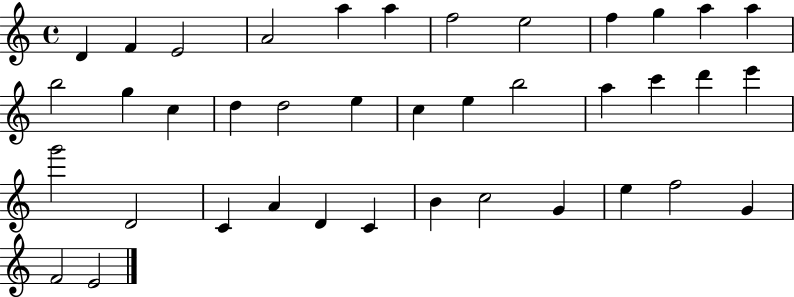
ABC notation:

X:1
T:
M:C
L:1/8
K:C
D2 F2 E4 | A4 a2 a2 | f4 e4 | f2 g2 a2 a2 |
b4 g2 c2 | d2 d4 e2 | c2 e2 b4 | a2 c'2 d'2 e'2 |
g'4 D4 | C2 A2 D2 C2 | B2 c4 G2 | e2 f4 G2 |
F4 E4 |]